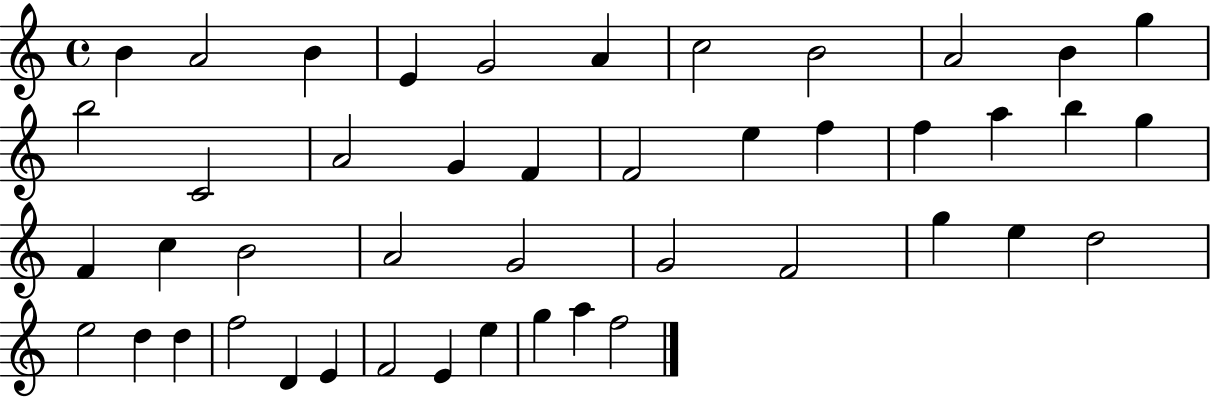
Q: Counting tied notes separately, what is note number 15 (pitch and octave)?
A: G4